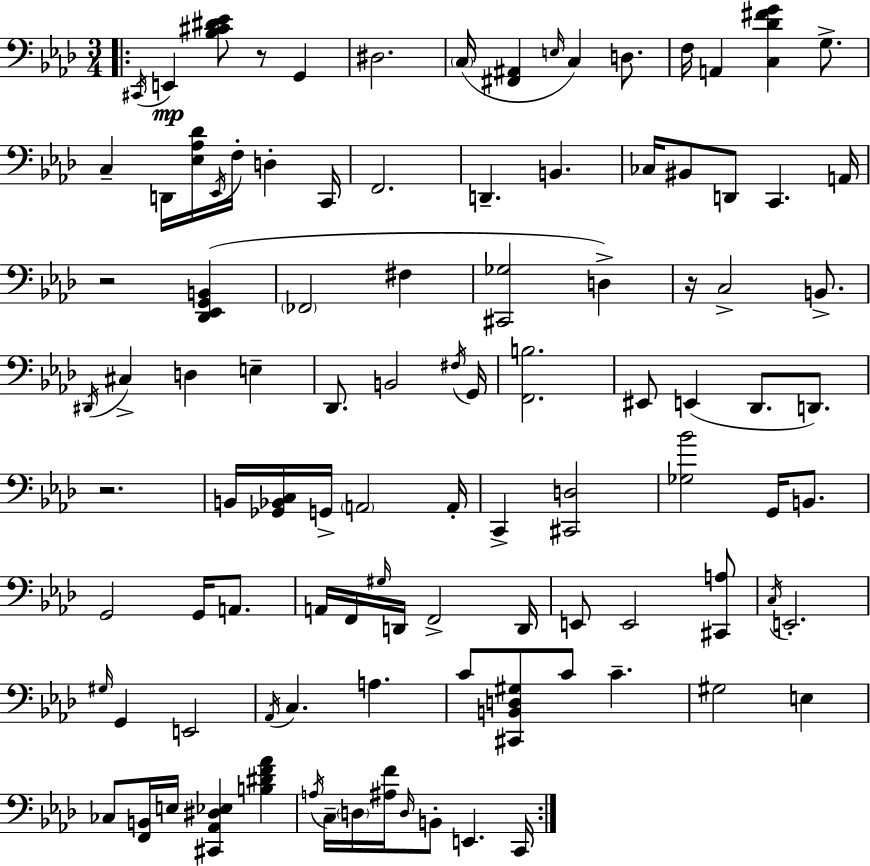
{C#2/s} E2/q [Bb3,C#4,D#4,Eb4]/e R/e G2/q D#3/h. C3/s [F#2,A#2]/q {E3/s} C3/q D3/e. F3/s A2/q [C3,Db4,F#4,G4]/q G3/e. C3/q D2/s [Eb3,Ab3,Db4]/s {Eb2/s} F3/s D3/q C2/s F2/h. D2/q. B2/q. Cb3/s B#2/e D2/e C2/q. A2/s R/h [Db2,Eb2,G2,B2]/q Fb2/h F#3/q [C#2,Gb3]/h D3/q R/s C3/h B2/e. {D#2/s} C#3/q D3/q E3/q Db2/e. B2/h {F#3/s} G2/s [F2,B3]/h. E#2/e E2/q Db2/e. D2/e. R/h. B2/s [Gb2,Bb2,C3]/s G2/s A2/h A2/s C2/q [C#2,D3]/h [Gb3,Bb4]/h G2/s B2/e. G2/h G2/s A2/e. A2/s F2/s {G#3/s} D2/s F2/h D2/s E2/e E2/h [C#2,A3]/e {C3/s} E2/h. {G#3/s} G2/q E2/h {Ab2/s} C3/q. A3/q. C4/e [C#2,B2,D3,G#3]/e C4/e C4/q. G#3/h E3/q Cb3/e [F2,B2]/s E3/s [C#2,Ab2,D#3,Eb3]/q [B3,D#4,F4,Ab4]/q {A3/s} C3/s D3/s [A#3,F4]/s {D3/s} B2/e E2/q. C2/s